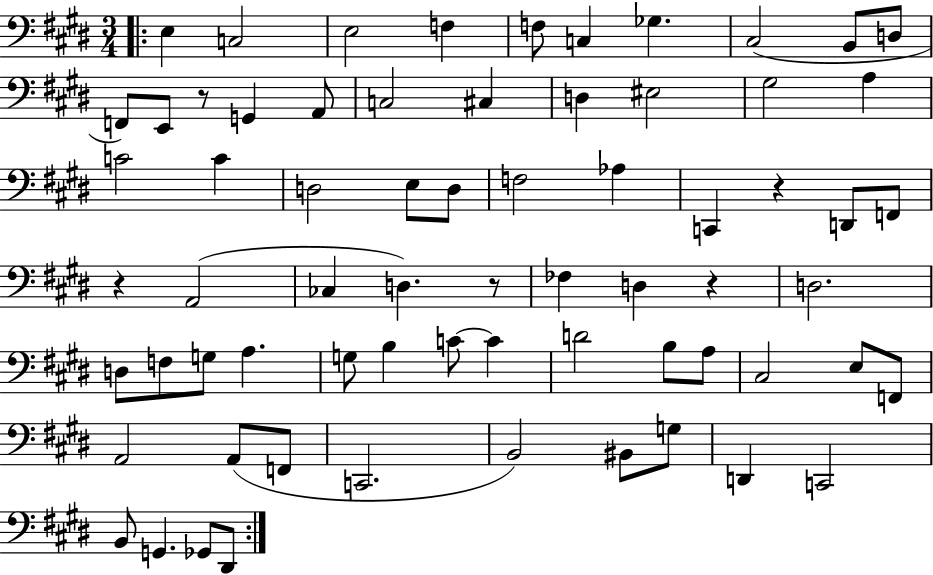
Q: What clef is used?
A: bass